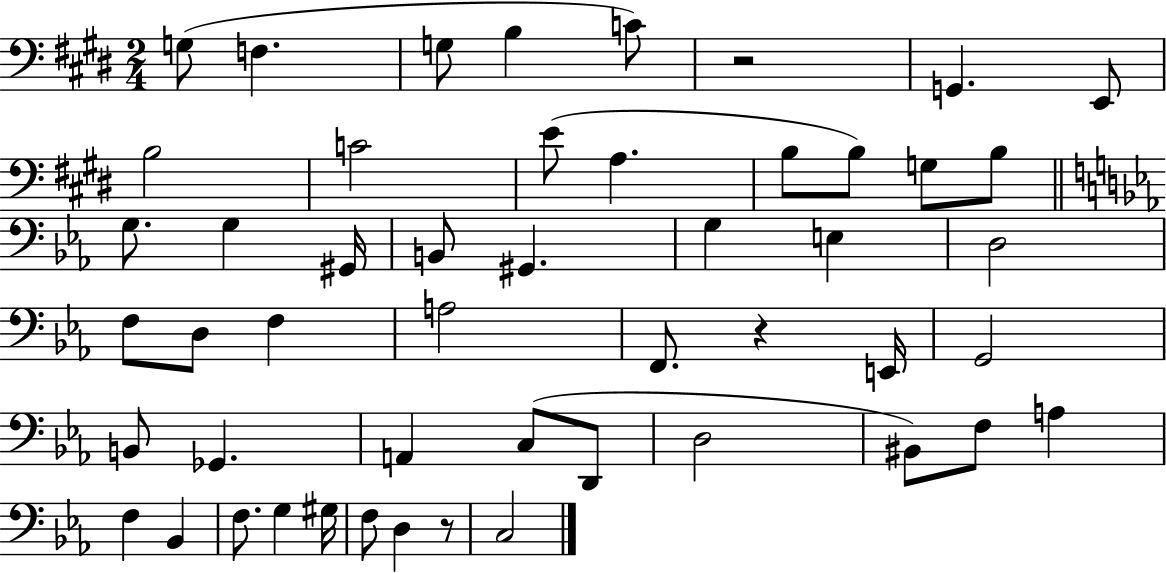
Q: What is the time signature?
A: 2/4